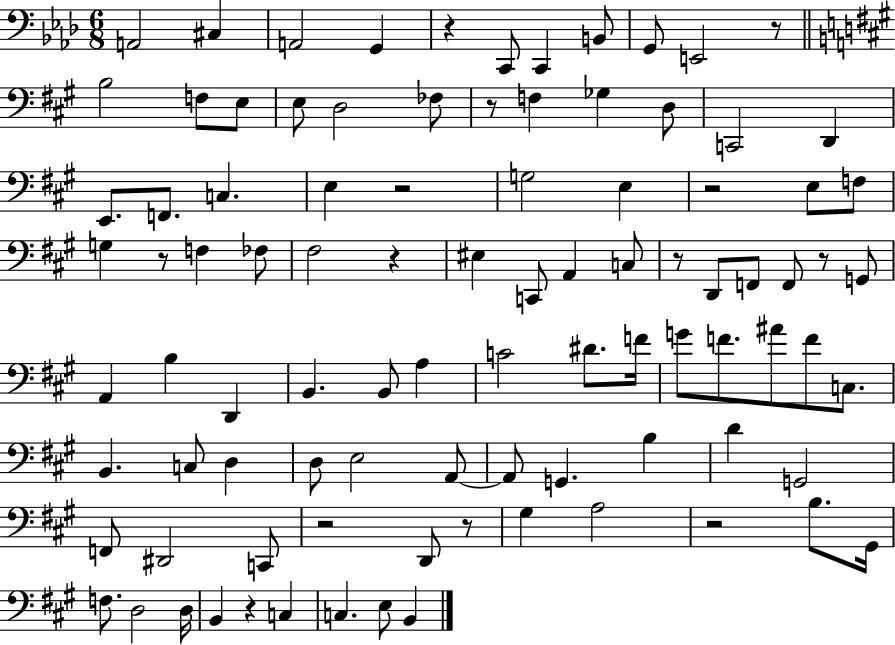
A2/h C#3/q A2/h G2/q R/q C2/e C2/q B2/e G2/e E2/h R/e B3/h F3/e E3/e E3/e D3/h Fb3/e R/e F3/q Gb3/q D3/e C2/h D2/q E2/e. F2/e. C3/q. E3/q R/h G3/h E3/q R/h E3/e F3/e G3/q R/e F3/q Fb3/e F#3/h R/q E#3/q C2/e A2/q C3/e R/e D2/e F2/e F2/e R/e G2/e A2/q B3/q D2/q B2/q. B2/e A3/q C4/h D#4/e. F4/s G4/e F4/e. A#4/e F4/e C3/e. B2/q. C3/e D3/q D3/e E3/h A2/e A2/e G2/q. B3/q D4/q G2/h F2/e D#2/h C2/e R/h D2/e R/e G#3/q A3/h R/h B3/e. G#2/s F3/e. D3/h D3/s B2/q R/q C3/q C3/q. E3/e B2/q